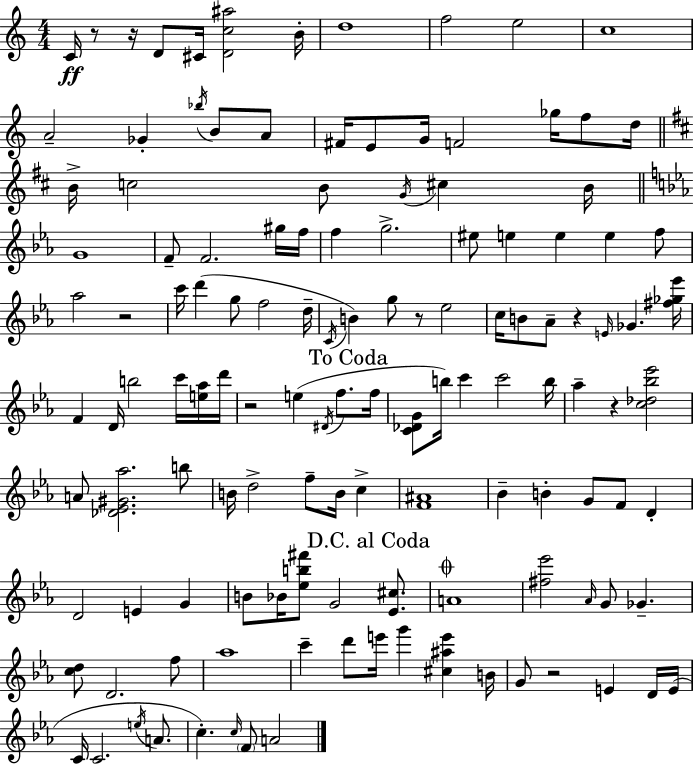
{
  \clef treble
  \numericTimeSignature
  \time 4/4
  \key a \minor
  c'16\ff r8 r16 d'8 cis'16 <d' c'' ais''>2 b'16-. | d''1 | f''2 e''2 | c''1 | \break a'2-- ges'4-. \acciaccatura { bes''16 } b'8 a'8 | fis'16 e'8 g'16 f'2 ges''16 f''8 d''16 | \bar "||" \break \key b \minor b'16-> c''2 b'8 \acciaccatura { g'16 } cis''4 b'16 | \bar "||" \break \key c \minor g'1 | f'8-- f'2. gis''16 f''16 | f''4 g''2.-> | eis''8 e''4 e''4 e''4 f''8 | \break aes''2 r2 | c'''16 d'''4( g''8 f''2 d''16-- | \acciaccatura { c'16 } b'4) g''8 r8 ees''2 | c''16 b'8 aes'8-- r4 \grace { e'16 } ges'4. <fis'' ges'' ees'''>16 | \break f'4 d'16 b''2 c'''16 <e'' aes''>16 d'''16 | r2 e''4( \acciaccatura { dis'16 } f''8. f''16 | \once \override Score.RehearsalMark.break-visibility = #begin-of-line-invisible \once \override Score.RehearsalMark.self-alignment-X = #RIGHT \mark "To Coda" <c' des' g'>8 b''16) c'''4 c'''2 b''16 | aes''4-- r4 <c'' des'' bes'' ees'''>2 | \break a'8 <des' ees' gis' aes''>2. b''8 | b'16 d''2-> f''8-- b'16 c''4-> | <f' ais'>1 | bes'4-- b'4-. g'8 f'8 d'4-. | \break d'2 e'4 g'4 | b'8 bes'16 <ees'' b'' fis'''>8 g'2 <ees' cis''>8. | \once \override Score.RehearsalMark.break-visibility = #begin-of-line-invisible \once \override Score.RehearsalMark.self-alignment-X = #RIGHT \mark "D.C. al Coda" <>^\markup { \musicglyph "scripts.coda" } a'1 | <fis'' ees'''>2 \grace { aes'16 } g'8 ges'4.-- | \break <c'' d''>8 d'2. f''8 | aes''1 | c'''4-- d'''8 e'''16 g'''4 <cis'' ais'' e'''>4 b'16 | g'8 r2 e'4 d'16 e'16( | \break c'16 c'2. \acciaccatura { e''16 } a'8. | c''4.-.) \grace { c''16 } \parenthesize f'8 a'2 | \bar "|."
}